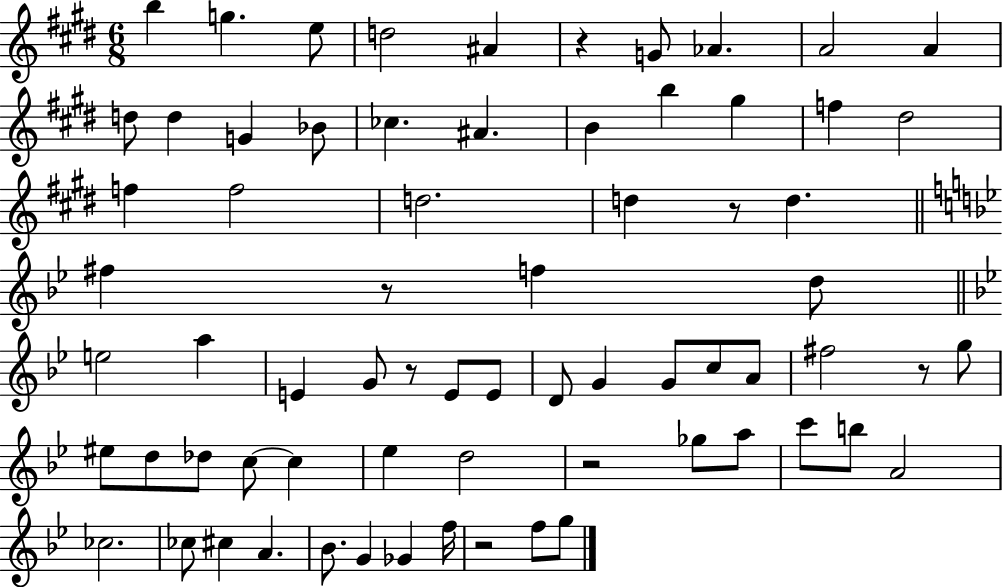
B5/q G5/q. E5/e D5/h A#4/q R/q G4/e Ab4/q. A4/h A4/q D5/e D5/q G4/q Bb4/e Cb5/q. A#4/q. B4/q B5/q G#5/q F5/q D#5/h F5/q F5/h D5/h. D5/q R/e D5/q. F#5/q R/e F5/q D5/e E5/h A5/q E4/q G4/e R/e E4/e E4/e D4/e G4/q G4/e C5/e A4/e F#5/h R/e G5/e E#5/e D5/e Db5/e C5/e C5/q Eb5/q D5/h R/h Gb5/e A5/e C6/e B5/e A4/h Cb5/h. Cb5/e C#5/q A4/q. Bb4/e. G4/q Gb4/q F5/s R/h F5/e G5/e